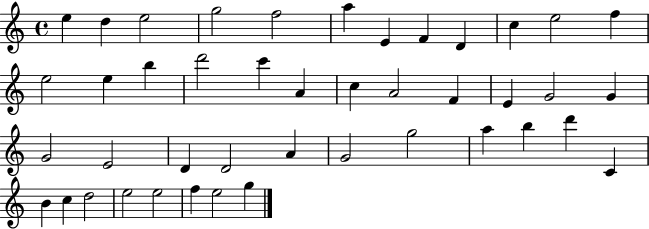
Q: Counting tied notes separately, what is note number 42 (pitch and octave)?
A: E5